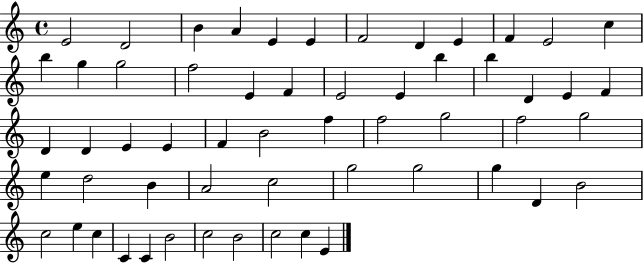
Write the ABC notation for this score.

X:1
T:
M:C
L:1/8
K:C
E4 D4 | B2 A2 E2 E2 | F4 D2 E2 | F2 E4 c2 |
b2 g2 g4 | f4 E2 F2 | E4 E2 b2 | b2 D2 E2 F2 |
D2 D2 E2 E2 | F2 B4 f2 | f4 g4 | f4 g4 |
e2 d4 B2 | A4 c4 | g4 g4 | g2 D2 B4 |
c4 e2 c2 | C2 C2 B4 | c4 B4 | c4 c2 E2 |]